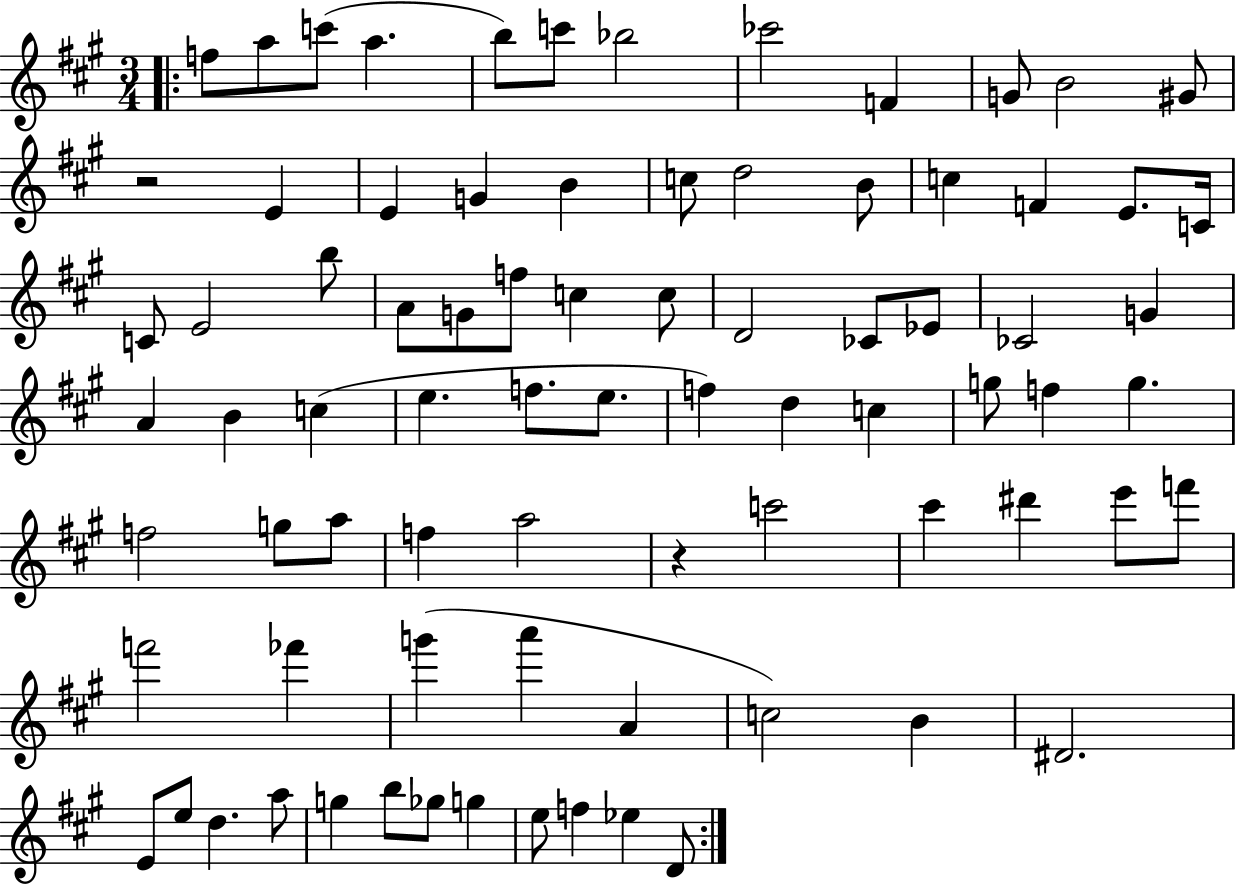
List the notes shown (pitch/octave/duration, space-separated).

F5/e A5/e C6/e A5/q. B5/e C6/e Bb5/h Cb6/h F4/q G4/e B4/h G#4/e R/h E4/q E4/q G4/q B4/q C5/e D5/h B4/e C5/q F4/q E4/e. C4/s C4/e E4/h B5/e A4/e G4/e F5/e C5/q C5/e D4/h Cb4/e Eb4/e Cb4/h G4/q A4/q B4/q C5/q E5/q. F5/e. E5/e. F5/q D5/q C5/q G5/e F5/q G5/q. F5/h G5/e A5/e F5/q A5/h R/q C6/h C#6/q D#6/q E6/e F6/e F6/h Fb6/q G6/q A6/q A4/q C5/h B4/q D#4/h. E4/e E5/e D5/q. A5/e G5/q B5/e Gb5/e G5/q E5/e F5/q Eb5/q D4/e